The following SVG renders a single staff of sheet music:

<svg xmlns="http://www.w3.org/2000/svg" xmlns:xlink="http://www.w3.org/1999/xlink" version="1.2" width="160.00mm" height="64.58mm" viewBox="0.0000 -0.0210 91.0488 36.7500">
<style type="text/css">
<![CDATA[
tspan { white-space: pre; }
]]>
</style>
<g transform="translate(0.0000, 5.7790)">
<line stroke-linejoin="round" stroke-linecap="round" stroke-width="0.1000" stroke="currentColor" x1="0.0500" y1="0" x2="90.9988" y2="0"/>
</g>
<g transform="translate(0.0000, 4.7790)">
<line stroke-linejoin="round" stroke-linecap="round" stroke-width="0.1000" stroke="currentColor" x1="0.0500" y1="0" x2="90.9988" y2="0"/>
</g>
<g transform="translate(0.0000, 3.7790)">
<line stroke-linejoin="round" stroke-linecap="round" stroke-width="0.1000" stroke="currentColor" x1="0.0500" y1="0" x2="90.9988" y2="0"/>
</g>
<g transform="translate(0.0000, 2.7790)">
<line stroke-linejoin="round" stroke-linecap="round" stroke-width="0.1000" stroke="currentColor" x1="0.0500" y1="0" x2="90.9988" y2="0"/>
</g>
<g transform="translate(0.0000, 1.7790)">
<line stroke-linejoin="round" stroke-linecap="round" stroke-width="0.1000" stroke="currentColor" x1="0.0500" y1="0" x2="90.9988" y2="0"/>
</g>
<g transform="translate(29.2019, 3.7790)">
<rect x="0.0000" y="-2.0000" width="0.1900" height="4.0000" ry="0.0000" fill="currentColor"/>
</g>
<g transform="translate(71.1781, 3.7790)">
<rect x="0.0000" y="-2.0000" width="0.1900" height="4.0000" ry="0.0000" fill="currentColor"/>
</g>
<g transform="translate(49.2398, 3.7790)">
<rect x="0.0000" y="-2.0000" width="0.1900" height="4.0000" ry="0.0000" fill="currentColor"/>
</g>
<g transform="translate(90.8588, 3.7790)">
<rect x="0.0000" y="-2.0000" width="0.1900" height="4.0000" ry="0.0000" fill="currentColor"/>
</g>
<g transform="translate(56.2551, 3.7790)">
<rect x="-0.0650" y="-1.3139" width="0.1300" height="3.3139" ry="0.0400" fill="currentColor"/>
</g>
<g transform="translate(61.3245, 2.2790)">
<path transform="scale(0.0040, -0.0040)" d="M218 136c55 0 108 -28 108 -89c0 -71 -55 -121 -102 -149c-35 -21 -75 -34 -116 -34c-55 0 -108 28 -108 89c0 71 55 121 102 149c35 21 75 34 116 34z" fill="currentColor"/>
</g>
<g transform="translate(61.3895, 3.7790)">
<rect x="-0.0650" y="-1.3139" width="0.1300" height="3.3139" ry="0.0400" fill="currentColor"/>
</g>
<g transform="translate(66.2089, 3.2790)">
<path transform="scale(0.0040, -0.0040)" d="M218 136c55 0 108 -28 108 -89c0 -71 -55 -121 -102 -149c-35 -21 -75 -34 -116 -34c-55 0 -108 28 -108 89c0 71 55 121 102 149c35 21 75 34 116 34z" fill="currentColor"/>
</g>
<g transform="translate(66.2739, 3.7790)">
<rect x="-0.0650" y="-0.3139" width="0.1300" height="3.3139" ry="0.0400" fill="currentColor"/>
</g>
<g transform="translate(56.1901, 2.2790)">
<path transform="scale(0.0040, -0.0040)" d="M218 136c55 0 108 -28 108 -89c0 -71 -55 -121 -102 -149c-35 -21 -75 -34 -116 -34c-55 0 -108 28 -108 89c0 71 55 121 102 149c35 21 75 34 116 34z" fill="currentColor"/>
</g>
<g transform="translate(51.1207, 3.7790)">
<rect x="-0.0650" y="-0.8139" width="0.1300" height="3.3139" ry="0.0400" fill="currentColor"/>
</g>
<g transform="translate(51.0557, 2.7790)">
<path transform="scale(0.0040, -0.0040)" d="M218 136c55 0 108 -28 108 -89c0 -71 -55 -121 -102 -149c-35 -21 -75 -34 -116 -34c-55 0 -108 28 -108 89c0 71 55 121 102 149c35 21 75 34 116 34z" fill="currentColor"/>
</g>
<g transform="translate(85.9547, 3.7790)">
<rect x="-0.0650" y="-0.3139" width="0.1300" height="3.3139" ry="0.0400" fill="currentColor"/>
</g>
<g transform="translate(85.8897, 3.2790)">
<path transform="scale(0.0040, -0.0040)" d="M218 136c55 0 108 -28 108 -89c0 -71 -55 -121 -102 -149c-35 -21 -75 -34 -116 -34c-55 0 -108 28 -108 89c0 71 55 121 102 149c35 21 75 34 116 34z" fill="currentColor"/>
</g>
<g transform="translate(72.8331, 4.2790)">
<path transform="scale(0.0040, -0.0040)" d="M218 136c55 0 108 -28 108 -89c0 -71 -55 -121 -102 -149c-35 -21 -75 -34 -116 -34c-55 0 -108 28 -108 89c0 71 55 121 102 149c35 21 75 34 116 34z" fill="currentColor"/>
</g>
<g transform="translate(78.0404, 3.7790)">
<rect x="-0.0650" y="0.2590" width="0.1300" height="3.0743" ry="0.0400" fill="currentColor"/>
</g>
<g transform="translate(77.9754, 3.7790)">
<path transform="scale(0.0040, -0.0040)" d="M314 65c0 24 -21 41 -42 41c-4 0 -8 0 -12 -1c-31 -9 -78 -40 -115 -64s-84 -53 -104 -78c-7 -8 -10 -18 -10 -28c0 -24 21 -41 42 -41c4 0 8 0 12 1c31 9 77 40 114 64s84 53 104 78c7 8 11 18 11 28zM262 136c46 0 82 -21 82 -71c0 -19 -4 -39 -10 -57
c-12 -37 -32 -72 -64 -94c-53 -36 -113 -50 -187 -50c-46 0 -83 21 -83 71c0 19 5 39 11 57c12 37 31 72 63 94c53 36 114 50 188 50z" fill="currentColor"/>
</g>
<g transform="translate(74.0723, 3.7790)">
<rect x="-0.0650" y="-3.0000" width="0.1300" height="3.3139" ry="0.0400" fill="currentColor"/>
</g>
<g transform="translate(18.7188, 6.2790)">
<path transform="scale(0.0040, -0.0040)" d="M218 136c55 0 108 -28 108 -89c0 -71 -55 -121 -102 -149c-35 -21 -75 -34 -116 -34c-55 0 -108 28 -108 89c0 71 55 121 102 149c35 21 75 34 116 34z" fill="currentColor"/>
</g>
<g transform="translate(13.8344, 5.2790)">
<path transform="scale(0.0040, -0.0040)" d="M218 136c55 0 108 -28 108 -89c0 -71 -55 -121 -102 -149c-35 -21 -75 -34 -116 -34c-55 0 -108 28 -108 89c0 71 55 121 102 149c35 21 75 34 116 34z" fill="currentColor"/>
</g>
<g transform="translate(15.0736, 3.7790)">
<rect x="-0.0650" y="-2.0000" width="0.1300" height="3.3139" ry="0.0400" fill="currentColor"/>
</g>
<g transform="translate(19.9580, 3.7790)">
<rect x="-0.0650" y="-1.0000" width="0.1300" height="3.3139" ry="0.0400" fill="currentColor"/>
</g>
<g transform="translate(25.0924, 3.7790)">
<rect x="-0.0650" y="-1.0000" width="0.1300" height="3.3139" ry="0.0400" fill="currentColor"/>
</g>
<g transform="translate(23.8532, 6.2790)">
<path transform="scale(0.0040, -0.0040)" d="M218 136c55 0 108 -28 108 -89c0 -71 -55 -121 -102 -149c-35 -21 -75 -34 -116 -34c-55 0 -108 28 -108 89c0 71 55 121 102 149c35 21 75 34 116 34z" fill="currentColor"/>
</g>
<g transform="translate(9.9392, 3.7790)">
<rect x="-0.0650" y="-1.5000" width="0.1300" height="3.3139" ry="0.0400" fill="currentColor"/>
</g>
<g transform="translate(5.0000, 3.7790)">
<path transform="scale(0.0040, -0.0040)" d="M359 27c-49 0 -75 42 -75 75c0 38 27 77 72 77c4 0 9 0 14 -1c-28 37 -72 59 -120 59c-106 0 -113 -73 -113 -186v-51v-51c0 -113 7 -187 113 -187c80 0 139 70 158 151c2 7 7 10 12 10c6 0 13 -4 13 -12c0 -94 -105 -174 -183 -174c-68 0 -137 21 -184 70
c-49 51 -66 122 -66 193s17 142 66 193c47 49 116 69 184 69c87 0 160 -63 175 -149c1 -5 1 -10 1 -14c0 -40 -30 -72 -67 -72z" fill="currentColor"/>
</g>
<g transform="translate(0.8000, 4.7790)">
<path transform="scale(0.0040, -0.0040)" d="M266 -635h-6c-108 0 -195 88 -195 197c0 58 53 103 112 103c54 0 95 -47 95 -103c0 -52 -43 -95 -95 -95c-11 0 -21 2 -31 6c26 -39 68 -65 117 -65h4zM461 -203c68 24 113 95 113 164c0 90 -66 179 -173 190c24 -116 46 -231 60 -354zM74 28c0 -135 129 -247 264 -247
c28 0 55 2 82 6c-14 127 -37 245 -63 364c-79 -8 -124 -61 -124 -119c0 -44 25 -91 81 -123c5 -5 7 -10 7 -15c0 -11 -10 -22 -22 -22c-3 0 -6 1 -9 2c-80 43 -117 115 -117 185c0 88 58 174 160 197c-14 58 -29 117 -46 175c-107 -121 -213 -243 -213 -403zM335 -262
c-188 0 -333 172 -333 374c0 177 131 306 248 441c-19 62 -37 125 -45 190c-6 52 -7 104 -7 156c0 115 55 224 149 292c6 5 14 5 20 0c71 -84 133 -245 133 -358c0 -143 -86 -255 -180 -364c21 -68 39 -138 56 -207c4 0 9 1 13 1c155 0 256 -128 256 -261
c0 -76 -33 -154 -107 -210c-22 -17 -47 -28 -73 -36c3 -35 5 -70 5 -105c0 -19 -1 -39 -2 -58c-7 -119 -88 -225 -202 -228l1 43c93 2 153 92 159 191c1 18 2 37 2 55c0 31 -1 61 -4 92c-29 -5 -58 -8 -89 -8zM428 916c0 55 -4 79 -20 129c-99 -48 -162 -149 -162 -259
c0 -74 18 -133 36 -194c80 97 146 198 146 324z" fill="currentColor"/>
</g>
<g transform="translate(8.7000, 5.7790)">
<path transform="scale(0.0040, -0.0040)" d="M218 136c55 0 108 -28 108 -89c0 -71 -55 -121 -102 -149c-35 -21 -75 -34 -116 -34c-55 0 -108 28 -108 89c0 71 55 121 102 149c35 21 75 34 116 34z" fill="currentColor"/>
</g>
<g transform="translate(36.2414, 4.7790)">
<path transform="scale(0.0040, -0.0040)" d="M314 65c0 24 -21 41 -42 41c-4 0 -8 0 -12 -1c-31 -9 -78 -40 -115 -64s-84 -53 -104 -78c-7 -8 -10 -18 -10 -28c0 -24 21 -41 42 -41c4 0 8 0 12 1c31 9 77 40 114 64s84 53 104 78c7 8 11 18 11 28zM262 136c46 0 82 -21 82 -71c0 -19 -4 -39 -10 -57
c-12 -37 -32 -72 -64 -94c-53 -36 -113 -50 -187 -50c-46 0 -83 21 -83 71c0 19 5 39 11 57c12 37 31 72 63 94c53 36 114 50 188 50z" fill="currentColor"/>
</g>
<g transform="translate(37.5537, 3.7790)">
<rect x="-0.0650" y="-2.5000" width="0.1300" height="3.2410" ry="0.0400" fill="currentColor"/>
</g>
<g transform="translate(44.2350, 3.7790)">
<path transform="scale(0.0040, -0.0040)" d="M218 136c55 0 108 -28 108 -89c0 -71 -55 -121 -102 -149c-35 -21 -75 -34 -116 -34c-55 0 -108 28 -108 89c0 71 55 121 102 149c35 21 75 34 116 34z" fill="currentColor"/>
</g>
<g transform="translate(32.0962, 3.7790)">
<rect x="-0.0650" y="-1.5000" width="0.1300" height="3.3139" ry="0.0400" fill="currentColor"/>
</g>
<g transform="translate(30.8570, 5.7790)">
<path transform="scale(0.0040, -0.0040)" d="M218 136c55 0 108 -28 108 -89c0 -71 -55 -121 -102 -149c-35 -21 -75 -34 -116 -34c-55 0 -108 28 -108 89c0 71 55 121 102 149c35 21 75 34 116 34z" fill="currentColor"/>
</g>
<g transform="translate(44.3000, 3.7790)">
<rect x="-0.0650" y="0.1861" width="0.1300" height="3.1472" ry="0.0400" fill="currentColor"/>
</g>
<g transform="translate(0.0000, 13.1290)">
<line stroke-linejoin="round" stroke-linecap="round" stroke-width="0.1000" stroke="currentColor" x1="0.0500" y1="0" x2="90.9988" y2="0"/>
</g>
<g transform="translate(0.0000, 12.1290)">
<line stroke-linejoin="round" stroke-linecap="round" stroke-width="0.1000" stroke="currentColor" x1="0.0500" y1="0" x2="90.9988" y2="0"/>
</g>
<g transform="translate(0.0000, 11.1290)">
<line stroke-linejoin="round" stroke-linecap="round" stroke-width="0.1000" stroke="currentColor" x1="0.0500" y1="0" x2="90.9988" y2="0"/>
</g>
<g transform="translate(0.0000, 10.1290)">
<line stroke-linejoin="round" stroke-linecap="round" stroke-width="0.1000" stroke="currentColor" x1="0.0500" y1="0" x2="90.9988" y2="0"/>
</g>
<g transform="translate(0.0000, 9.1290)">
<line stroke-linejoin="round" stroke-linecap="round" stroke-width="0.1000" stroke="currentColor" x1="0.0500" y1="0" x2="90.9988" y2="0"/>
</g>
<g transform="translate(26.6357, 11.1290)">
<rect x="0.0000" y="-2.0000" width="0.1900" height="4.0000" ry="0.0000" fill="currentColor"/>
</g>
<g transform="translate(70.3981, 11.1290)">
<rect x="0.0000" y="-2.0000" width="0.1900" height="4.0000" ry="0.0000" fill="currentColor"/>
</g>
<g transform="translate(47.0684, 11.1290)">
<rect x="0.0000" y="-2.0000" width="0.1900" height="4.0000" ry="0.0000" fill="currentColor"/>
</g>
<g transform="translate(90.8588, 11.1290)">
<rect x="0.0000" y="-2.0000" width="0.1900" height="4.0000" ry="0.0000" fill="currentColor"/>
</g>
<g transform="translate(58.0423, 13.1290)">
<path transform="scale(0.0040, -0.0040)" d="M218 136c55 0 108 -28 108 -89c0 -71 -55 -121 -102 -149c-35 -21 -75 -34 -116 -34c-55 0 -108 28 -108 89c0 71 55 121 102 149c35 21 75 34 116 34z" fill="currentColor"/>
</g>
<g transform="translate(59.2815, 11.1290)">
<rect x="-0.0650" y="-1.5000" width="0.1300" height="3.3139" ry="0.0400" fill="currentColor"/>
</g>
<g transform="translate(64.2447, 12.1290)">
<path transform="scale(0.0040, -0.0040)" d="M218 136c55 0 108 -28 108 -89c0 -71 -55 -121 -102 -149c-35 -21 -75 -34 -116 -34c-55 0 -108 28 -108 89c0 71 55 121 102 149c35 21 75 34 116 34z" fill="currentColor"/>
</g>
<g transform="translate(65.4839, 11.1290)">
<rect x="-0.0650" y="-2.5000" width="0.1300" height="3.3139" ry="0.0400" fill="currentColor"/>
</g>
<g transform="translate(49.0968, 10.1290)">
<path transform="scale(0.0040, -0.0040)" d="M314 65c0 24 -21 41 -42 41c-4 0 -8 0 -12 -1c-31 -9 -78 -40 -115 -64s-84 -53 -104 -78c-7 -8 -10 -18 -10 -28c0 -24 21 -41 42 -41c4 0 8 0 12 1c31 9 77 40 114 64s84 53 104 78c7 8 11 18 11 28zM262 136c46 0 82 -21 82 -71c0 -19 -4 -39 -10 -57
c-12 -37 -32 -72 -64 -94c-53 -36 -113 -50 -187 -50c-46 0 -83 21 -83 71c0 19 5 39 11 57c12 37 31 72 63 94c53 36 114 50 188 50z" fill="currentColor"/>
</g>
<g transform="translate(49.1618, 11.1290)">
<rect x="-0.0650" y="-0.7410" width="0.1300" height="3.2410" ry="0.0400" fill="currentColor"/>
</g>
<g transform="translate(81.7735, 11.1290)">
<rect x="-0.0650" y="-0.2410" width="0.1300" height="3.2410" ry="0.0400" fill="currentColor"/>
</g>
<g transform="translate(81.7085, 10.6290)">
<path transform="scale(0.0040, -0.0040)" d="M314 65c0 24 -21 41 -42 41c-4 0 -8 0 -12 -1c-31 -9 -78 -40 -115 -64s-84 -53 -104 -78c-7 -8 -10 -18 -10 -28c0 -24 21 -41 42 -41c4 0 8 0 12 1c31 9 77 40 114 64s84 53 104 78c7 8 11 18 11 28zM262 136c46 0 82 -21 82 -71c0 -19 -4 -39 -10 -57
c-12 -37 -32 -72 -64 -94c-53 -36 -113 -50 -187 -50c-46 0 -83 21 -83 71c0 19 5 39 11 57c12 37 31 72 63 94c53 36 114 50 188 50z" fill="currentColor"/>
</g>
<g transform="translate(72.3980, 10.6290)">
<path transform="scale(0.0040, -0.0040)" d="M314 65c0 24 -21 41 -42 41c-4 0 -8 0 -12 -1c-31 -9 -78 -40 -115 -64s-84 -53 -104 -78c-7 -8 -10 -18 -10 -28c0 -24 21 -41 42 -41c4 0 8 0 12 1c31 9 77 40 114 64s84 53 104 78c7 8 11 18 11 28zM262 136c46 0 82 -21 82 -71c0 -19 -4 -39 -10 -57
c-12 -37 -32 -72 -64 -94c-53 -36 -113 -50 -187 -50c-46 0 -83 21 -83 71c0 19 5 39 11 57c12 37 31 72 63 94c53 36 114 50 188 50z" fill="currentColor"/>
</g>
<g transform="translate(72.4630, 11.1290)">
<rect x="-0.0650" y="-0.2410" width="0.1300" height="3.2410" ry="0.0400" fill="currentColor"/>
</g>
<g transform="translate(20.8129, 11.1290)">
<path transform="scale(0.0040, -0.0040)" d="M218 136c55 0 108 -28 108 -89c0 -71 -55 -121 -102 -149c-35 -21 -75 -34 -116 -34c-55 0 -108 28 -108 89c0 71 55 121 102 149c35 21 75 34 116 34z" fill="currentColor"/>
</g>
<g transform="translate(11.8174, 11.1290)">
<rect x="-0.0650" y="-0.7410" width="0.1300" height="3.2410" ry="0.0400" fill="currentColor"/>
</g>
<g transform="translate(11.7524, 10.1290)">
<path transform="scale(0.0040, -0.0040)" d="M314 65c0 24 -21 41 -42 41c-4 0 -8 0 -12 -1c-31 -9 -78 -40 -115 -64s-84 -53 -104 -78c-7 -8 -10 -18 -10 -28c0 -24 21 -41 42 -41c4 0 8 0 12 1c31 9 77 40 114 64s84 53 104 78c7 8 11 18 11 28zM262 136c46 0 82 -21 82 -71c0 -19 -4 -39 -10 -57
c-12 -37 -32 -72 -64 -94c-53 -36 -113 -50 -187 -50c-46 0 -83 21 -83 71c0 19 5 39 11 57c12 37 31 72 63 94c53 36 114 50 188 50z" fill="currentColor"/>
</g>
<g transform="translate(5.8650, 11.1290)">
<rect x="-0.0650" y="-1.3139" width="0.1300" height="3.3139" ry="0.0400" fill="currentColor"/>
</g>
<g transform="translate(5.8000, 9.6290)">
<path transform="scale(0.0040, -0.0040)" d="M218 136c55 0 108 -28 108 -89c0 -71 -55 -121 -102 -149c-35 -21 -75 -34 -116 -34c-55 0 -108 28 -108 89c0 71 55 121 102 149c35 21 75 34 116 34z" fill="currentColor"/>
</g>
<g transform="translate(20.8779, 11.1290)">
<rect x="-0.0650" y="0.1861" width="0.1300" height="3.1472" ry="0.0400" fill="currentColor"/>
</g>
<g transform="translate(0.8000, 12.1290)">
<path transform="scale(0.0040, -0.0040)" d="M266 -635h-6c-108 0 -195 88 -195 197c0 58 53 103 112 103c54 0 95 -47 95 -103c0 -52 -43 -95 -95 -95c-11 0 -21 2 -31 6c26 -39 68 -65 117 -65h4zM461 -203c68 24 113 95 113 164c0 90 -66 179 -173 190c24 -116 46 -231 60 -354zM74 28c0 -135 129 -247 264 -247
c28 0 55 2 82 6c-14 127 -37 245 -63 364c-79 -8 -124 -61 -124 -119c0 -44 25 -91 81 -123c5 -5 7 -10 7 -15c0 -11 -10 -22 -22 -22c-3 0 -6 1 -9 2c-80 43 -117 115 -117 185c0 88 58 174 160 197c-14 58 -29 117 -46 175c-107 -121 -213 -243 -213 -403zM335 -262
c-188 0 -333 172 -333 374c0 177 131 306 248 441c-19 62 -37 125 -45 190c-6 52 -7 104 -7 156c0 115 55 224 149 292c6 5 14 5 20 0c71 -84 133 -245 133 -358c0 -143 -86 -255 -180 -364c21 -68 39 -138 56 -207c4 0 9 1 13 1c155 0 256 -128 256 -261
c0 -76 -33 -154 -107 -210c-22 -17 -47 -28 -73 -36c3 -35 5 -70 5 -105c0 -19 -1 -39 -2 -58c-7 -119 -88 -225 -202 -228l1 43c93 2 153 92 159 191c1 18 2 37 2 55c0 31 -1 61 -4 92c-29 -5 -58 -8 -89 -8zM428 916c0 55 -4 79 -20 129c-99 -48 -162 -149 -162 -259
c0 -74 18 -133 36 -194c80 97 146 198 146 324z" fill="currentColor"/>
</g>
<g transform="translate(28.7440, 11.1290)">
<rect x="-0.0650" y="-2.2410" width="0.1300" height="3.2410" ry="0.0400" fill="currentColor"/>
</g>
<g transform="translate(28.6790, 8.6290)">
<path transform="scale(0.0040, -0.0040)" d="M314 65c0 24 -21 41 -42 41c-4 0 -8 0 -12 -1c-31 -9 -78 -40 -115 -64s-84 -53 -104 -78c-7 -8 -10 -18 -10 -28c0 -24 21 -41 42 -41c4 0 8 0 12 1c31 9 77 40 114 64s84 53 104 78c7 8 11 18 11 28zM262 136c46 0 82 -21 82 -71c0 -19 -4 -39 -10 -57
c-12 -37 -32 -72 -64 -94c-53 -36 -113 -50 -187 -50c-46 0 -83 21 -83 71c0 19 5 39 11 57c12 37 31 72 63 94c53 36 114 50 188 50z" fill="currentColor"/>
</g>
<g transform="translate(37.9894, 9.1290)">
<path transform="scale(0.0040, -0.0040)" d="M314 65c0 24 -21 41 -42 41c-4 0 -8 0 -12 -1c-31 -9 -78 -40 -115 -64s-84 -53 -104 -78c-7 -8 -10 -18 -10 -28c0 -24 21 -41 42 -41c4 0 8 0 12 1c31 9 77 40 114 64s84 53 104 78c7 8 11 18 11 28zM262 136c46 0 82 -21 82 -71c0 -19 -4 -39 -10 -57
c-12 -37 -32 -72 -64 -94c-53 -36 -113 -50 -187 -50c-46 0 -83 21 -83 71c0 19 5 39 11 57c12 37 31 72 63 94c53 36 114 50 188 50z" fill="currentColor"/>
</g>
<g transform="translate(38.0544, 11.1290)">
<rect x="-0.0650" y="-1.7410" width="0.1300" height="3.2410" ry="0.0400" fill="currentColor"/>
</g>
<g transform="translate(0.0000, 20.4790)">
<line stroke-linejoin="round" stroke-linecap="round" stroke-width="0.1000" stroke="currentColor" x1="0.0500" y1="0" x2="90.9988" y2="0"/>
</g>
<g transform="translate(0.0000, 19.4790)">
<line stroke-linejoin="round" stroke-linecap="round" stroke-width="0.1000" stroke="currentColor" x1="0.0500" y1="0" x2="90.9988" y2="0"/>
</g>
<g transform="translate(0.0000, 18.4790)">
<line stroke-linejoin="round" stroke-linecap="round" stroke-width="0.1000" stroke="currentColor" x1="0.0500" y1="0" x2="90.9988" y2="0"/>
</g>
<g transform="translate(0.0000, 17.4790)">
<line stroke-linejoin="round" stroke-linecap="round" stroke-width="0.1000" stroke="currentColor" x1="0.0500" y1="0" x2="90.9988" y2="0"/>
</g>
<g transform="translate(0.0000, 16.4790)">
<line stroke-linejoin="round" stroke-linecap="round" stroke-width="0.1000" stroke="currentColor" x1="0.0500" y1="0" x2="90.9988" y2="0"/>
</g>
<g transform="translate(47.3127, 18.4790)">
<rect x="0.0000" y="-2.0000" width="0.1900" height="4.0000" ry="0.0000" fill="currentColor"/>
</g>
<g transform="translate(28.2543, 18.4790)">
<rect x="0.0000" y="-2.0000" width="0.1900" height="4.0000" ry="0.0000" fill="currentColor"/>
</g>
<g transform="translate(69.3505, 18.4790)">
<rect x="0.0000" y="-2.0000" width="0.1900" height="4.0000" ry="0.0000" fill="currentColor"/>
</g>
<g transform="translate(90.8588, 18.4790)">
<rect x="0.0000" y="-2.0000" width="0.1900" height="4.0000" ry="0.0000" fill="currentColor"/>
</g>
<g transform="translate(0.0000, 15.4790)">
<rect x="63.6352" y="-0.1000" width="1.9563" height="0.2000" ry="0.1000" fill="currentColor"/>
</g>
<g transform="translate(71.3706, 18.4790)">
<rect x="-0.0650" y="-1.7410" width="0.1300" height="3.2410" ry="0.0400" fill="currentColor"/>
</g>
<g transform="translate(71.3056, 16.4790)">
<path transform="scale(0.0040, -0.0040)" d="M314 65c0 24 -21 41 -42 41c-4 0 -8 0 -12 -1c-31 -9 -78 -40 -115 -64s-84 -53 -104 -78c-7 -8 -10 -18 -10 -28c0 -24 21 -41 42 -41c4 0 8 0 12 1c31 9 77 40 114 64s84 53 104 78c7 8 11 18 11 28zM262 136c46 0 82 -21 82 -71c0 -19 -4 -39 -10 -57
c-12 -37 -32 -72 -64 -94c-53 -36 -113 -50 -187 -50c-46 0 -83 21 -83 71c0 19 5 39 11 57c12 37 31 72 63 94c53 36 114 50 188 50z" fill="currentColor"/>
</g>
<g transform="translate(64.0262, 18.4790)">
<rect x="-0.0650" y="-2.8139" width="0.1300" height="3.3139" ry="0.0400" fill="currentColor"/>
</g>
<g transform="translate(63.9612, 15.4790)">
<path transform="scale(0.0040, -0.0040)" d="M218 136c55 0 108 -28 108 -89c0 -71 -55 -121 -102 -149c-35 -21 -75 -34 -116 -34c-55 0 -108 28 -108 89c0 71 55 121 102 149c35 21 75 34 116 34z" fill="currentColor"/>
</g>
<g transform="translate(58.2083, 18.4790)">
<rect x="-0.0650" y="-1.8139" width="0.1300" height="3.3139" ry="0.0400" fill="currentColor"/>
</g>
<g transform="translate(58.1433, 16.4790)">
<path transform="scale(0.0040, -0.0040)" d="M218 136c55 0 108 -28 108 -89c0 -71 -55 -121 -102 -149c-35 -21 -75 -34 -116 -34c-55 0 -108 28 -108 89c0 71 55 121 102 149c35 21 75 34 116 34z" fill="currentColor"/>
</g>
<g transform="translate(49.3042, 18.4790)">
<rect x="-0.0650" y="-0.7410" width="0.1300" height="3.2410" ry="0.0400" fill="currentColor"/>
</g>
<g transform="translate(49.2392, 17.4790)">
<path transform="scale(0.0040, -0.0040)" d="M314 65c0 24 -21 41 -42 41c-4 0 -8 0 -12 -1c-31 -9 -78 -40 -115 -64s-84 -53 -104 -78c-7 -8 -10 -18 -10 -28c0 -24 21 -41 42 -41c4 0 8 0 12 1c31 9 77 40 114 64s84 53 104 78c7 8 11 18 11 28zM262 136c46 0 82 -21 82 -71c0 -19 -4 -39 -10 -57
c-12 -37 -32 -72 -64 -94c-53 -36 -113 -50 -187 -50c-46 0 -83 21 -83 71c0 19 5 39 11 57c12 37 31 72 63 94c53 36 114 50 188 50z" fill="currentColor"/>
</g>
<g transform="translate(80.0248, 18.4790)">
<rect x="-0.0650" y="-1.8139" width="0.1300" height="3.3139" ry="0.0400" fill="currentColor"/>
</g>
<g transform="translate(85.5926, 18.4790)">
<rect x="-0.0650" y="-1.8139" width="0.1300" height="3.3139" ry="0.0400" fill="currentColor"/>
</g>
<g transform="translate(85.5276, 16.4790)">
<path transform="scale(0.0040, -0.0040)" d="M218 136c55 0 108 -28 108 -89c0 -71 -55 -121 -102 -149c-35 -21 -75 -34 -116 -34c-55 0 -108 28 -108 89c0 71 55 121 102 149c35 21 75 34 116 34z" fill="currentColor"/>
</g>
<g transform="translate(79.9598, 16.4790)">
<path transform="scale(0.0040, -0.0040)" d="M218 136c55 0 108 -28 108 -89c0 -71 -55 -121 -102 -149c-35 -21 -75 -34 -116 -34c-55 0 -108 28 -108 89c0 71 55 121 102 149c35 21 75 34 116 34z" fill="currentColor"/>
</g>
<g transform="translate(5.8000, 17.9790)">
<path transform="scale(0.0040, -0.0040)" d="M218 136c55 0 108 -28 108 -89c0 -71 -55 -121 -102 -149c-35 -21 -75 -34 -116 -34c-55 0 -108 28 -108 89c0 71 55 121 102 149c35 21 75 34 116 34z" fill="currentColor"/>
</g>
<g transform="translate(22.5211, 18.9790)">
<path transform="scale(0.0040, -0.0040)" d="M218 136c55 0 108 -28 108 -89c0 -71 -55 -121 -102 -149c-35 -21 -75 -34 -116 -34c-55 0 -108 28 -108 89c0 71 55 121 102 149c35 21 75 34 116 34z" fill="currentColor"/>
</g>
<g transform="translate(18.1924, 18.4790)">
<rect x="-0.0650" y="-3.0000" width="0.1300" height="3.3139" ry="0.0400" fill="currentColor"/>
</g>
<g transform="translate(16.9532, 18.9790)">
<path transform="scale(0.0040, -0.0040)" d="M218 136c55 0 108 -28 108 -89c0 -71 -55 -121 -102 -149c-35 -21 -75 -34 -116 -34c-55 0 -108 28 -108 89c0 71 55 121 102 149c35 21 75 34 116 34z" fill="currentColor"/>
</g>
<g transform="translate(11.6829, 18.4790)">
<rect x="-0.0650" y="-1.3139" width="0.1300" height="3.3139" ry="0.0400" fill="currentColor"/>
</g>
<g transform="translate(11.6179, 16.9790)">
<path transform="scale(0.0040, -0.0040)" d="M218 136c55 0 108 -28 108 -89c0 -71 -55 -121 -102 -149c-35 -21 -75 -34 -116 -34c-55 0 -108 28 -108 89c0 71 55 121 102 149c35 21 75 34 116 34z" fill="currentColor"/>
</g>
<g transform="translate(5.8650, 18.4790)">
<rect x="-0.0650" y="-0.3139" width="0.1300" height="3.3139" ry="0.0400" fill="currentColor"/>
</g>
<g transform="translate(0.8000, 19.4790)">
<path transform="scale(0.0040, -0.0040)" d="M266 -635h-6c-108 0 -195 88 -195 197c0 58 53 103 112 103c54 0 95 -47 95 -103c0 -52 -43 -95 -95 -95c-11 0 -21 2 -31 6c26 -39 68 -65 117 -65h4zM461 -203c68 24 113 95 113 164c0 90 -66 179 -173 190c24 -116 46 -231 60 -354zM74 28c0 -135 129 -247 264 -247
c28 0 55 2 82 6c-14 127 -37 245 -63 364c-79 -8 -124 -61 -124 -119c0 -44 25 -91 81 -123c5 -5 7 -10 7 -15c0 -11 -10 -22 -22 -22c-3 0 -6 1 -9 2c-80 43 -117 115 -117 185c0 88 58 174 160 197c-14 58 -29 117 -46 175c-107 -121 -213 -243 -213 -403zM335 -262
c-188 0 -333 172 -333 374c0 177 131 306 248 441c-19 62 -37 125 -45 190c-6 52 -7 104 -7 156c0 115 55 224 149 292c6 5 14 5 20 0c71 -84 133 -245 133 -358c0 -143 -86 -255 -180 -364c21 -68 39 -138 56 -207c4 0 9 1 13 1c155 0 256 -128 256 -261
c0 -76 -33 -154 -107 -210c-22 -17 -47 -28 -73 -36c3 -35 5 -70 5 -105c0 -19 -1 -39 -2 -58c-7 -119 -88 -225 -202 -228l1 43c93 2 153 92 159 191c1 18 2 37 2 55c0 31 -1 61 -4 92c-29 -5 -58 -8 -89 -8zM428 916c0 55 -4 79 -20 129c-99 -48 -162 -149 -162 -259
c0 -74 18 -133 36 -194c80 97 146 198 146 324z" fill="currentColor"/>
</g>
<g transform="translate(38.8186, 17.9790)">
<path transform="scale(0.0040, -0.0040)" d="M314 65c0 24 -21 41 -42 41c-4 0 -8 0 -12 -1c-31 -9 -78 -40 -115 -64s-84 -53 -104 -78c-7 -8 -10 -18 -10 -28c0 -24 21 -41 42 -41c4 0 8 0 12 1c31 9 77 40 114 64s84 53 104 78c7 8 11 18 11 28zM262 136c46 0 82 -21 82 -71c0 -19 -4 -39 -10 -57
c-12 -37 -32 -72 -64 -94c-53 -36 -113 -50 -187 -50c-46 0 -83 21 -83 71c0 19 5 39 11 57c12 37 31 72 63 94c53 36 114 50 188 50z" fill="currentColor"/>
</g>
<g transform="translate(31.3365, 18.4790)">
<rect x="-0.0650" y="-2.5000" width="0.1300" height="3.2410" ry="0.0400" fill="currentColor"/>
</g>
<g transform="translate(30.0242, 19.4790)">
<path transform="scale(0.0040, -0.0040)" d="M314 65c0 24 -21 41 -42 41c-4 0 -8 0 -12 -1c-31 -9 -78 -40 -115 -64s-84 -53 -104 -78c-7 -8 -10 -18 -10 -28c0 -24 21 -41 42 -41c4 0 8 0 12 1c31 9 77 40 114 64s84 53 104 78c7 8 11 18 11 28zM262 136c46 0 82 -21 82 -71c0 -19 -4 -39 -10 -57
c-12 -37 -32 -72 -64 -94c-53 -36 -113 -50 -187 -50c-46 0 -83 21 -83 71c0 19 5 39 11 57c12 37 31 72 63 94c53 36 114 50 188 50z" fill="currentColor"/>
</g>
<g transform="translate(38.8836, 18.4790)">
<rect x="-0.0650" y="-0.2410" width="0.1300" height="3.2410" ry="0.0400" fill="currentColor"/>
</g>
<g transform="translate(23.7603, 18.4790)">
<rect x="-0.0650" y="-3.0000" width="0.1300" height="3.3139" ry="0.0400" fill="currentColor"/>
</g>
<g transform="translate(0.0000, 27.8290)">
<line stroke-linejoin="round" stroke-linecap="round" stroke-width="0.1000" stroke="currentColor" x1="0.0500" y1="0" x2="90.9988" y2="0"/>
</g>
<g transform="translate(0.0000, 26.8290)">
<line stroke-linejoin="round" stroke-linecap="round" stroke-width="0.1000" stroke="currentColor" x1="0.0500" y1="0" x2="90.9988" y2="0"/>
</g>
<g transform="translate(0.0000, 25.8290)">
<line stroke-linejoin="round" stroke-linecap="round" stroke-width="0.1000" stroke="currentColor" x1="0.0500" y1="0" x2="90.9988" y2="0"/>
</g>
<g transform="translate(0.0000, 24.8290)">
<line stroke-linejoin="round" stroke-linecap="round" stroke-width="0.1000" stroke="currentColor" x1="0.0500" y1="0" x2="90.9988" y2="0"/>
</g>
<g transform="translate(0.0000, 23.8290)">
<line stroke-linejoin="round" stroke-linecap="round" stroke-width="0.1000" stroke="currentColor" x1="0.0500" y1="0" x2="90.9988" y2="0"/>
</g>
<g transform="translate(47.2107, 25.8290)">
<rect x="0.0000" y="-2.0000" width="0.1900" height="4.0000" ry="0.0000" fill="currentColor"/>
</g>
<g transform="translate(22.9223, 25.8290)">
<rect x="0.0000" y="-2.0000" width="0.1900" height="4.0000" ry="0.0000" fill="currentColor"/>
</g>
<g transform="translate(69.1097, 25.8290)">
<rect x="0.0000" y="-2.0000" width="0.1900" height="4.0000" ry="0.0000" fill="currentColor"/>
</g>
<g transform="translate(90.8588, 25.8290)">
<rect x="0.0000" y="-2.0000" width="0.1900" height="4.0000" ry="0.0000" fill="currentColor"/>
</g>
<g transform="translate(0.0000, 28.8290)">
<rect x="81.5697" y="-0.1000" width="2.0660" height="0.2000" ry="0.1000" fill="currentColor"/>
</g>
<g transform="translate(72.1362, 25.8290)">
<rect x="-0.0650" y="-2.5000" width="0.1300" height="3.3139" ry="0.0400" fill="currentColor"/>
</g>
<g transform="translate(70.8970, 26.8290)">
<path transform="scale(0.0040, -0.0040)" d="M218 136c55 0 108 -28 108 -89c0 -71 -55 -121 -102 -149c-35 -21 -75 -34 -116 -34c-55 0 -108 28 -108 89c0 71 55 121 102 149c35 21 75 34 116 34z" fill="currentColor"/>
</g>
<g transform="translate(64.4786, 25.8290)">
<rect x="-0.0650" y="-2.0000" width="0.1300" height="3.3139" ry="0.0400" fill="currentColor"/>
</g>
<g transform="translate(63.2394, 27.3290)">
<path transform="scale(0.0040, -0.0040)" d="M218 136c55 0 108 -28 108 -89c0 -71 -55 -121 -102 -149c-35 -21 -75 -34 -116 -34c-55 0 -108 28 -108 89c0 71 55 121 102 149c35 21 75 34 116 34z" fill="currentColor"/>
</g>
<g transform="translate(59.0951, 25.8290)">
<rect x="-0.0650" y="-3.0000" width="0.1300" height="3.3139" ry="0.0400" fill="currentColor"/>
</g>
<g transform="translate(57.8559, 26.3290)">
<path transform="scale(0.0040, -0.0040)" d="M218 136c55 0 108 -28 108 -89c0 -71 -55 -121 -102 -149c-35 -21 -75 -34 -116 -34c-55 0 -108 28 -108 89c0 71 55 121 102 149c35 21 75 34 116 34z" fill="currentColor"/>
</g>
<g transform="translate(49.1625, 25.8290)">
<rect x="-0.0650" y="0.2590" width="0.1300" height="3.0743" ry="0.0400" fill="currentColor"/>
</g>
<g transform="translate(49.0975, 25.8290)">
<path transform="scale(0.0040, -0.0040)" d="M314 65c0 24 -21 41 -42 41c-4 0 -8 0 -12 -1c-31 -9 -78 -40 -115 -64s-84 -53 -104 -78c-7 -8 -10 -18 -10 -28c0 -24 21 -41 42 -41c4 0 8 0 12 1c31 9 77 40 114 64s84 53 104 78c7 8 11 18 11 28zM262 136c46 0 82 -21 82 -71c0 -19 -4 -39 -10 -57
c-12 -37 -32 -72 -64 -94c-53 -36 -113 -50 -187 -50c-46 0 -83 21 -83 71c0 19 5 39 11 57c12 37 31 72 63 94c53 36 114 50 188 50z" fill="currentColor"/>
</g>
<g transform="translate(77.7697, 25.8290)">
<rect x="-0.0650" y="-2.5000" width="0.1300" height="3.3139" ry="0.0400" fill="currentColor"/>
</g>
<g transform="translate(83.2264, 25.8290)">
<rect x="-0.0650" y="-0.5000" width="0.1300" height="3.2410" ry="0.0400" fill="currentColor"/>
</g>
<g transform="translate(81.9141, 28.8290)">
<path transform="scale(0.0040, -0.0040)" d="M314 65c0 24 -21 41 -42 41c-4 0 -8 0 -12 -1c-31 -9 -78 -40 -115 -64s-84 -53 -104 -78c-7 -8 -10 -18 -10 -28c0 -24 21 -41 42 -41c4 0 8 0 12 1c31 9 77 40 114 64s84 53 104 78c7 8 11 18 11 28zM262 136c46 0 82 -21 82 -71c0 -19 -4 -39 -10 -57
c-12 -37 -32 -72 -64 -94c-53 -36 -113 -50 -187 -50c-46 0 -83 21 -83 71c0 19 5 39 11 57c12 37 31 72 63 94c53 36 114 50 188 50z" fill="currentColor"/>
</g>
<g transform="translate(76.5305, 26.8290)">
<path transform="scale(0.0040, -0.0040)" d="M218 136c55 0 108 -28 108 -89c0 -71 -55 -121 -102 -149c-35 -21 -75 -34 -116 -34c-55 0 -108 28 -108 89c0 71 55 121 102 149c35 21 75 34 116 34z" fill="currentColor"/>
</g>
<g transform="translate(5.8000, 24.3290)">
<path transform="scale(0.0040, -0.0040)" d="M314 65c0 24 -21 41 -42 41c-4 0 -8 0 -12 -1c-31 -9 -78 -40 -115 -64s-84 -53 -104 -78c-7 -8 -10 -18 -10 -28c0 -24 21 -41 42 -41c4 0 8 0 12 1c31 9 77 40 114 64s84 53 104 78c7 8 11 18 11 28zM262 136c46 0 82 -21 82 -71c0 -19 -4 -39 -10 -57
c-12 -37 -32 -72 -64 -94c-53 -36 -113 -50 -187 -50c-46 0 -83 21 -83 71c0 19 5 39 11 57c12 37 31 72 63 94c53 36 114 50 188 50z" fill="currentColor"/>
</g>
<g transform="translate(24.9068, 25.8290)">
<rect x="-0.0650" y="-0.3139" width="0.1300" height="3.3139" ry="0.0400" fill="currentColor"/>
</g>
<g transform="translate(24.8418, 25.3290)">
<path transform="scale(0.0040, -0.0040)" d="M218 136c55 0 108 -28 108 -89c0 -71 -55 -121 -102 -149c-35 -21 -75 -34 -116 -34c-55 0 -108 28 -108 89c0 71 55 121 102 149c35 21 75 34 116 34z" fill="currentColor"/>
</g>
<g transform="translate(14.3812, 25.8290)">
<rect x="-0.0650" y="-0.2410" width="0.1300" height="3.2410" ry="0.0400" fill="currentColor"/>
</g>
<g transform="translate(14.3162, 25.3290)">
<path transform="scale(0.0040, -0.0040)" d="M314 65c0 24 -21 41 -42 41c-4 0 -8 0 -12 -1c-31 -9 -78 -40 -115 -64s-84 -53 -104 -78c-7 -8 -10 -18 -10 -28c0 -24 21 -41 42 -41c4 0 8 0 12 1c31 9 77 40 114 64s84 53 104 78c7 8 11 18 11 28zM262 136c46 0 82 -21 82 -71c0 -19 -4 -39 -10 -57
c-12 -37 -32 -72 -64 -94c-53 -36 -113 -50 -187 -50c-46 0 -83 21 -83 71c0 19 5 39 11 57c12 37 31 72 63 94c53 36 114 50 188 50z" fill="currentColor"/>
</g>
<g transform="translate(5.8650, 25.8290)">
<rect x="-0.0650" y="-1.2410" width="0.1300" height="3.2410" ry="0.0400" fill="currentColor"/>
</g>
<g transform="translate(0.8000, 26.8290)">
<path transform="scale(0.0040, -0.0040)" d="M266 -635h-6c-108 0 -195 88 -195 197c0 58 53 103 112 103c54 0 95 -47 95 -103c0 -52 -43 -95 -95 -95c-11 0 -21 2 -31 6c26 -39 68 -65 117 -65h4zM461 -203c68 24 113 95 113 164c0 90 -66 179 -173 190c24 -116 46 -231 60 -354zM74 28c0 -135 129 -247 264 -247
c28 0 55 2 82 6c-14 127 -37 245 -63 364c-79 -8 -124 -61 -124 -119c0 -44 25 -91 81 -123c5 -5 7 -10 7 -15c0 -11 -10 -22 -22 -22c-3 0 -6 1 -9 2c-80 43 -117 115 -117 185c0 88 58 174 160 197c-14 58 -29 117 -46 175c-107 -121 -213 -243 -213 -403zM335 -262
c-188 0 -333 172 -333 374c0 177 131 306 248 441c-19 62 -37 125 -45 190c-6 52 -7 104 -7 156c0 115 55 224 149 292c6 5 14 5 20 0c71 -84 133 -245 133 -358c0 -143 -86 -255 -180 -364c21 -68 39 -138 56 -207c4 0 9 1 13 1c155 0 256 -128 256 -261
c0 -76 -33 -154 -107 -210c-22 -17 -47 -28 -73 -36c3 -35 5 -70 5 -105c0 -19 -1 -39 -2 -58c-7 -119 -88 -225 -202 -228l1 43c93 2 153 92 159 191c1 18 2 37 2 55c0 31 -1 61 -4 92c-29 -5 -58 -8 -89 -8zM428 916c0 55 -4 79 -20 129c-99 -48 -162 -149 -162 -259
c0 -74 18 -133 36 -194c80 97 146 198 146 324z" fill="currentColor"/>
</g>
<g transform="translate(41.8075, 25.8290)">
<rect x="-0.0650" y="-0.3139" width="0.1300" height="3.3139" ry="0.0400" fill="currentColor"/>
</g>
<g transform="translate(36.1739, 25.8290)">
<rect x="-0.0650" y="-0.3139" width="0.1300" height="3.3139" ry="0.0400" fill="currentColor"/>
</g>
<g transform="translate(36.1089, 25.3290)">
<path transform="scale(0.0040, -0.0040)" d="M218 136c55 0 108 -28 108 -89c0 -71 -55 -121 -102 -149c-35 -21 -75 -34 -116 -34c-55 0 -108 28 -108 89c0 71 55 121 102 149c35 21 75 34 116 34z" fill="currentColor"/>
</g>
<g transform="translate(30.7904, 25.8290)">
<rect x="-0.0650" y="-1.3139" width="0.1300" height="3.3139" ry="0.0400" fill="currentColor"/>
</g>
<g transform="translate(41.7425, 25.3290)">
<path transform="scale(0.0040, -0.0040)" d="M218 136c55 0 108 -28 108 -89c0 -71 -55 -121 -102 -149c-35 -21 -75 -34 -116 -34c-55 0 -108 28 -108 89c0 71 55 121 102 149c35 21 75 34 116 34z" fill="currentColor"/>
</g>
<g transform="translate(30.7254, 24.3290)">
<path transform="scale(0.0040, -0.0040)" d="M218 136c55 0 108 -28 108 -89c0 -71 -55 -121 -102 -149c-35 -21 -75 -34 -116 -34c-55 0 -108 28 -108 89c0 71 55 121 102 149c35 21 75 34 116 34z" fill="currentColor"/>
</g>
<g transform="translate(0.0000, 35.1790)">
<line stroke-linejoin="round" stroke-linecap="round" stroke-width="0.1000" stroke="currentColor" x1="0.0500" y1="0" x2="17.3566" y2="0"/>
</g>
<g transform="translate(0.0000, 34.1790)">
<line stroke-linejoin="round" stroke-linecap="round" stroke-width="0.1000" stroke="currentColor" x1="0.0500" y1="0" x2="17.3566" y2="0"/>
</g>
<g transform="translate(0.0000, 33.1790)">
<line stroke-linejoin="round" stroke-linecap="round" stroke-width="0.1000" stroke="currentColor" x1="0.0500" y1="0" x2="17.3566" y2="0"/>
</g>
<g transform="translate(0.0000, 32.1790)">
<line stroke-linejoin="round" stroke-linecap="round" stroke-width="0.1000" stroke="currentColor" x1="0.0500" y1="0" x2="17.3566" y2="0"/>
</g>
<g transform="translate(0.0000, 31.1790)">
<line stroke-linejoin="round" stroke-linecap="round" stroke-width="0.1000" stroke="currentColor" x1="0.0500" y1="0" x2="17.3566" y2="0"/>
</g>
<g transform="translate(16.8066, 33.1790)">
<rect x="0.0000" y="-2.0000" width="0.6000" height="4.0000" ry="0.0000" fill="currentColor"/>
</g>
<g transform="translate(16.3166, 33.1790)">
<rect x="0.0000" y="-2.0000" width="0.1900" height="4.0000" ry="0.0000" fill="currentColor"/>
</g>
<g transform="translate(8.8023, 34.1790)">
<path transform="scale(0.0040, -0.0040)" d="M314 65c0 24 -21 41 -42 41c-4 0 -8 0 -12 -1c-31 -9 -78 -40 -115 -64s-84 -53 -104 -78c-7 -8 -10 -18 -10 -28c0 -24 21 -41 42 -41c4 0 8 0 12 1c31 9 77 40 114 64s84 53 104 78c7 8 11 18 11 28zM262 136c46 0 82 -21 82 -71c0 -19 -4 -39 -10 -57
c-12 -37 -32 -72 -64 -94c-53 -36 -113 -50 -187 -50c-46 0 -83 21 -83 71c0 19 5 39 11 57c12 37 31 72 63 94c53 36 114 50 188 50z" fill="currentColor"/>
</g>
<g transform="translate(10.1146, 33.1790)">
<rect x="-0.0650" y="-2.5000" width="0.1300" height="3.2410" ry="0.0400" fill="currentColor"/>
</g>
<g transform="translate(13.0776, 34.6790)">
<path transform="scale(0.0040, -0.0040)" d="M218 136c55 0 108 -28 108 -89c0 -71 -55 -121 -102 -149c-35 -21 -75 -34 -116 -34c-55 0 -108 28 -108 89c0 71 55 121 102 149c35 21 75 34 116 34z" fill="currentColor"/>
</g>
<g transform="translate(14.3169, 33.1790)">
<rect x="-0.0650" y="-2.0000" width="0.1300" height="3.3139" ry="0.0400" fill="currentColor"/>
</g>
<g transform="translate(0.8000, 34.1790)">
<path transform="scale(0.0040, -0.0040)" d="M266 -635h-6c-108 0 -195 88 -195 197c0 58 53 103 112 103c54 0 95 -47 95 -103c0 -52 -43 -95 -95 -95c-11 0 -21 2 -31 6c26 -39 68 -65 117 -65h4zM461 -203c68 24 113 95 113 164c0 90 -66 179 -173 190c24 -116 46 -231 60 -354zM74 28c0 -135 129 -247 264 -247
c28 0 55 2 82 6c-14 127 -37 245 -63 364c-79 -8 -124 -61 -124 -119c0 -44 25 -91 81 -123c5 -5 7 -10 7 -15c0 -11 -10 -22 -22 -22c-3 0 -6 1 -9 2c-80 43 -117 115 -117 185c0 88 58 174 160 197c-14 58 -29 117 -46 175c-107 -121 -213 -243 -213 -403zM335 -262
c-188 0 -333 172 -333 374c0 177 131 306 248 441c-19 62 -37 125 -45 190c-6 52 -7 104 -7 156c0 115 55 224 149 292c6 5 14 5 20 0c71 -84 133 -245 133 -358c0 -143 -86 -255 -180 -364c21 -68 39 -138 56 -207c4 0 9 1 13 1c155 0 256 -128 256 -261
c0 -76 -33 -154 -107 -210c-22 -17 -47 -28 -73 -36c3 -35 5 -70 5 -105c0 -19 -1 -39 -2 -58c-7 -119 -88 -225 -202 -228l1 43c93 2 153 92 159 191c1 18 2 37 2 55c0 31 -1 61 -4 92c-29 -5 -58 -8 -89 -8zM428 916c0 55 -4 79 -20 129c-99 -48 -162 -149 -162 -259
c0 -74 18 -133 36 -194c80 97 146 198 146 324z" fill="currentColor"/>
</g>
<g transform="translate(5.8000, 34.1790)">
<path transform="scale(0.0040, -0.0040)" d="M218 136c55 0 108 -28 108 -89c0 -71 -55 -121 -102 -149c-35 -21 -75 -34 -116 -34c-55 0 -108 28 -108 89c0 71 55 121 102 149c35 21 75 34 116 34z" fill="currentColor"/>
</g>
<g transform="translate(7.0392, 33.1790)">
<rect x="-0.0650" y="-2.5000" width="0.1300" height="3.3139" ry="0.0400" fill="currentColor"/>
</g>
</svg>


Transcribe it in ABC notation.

X:1
T:
M:C
L:1/8
K:C
E2 F2 D2 D2 | E2 G4 B2 | d2 e2 e2 c2 | A2 B4 c2 |
e2 d4 B2 | g4 f4 | d4 E2 G2 | c4 c4 |
c2 e2 A2 A2 | G4 c4 | d4 f2 a2 | f4 f2 f2 |
e4 c4 | c2 e2 c2 c2 | B4 A2 F2 | G2 G2 C4 |
G2 G4 F2 |]